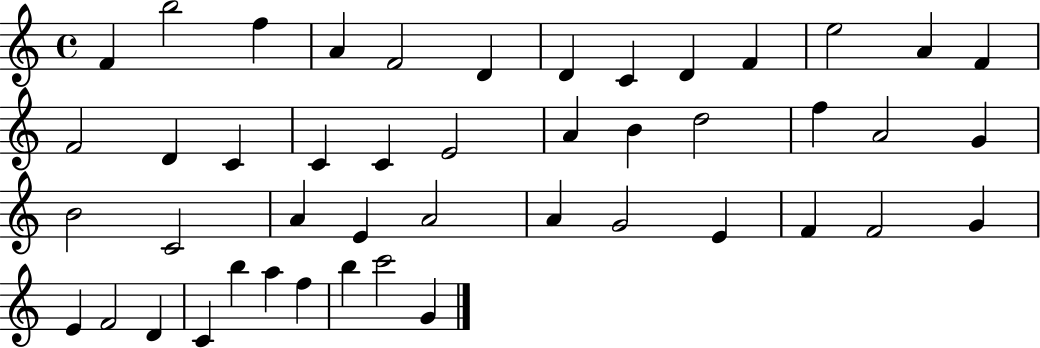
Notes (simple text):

F4/q B5/h F5/q A4/q F4/h D4/q D4/q C4/q D4/q F4/q E5/h A4/q F4/q F4/h D4/q C4/q C4/q C4/q E4/h A4/q B4/q D5/h F5/q A4/h G4/q B4/h C4/h A4/q E4/q A4/h A4/q G4/h E4/q F4/q F4/h G4/q E4/q F4/h D4/q C4/q B5/q A5/q F5/q B5/q C6/h G4/q